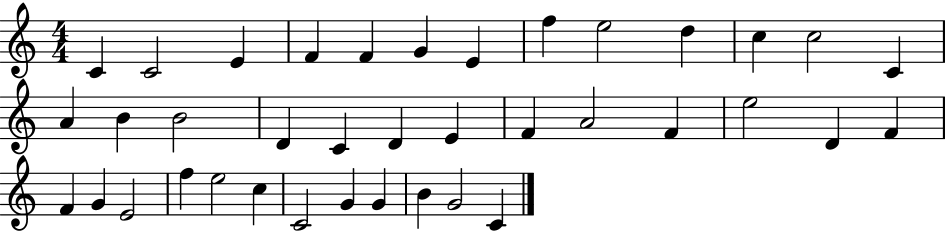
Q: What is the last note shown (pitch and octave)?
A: C4